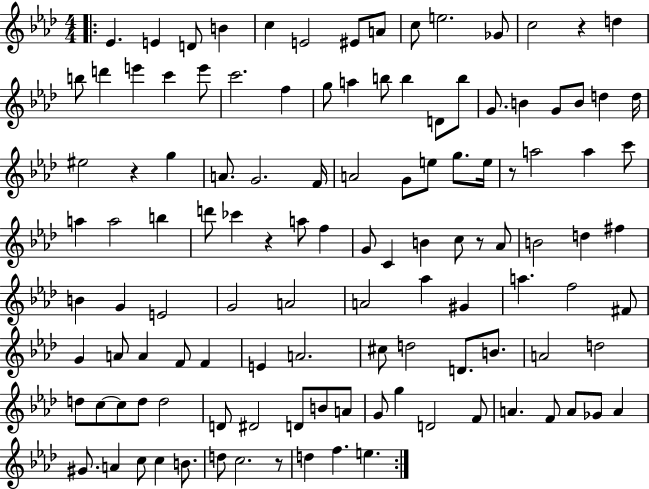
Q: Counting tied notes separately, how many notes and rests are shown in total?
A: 119